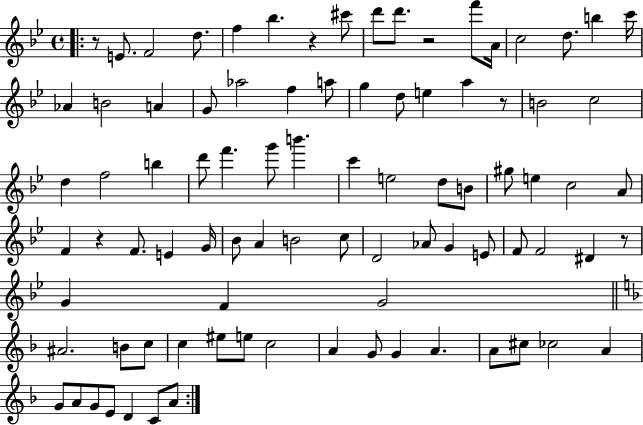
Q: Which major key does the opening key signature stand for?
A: Bb major